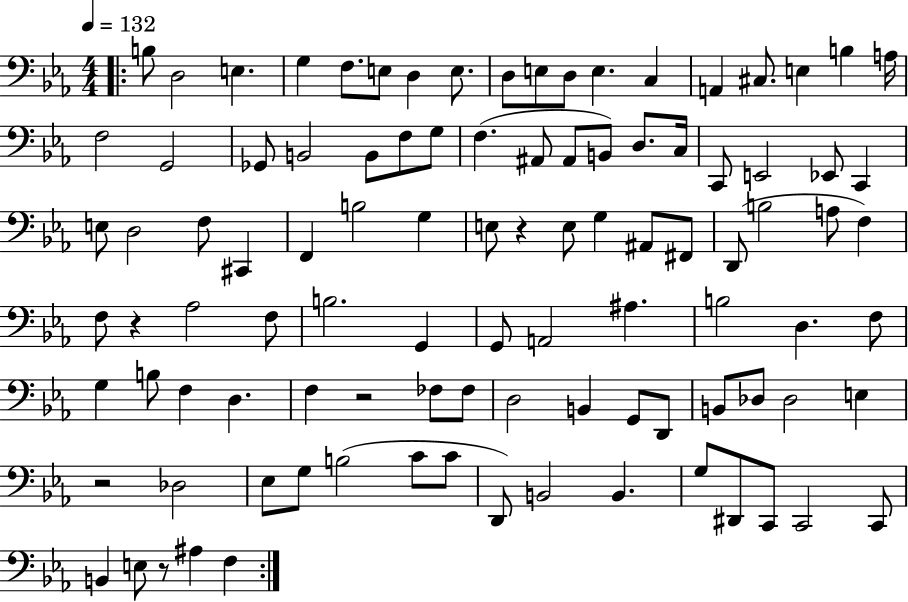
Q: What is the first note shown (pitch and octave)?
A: B3